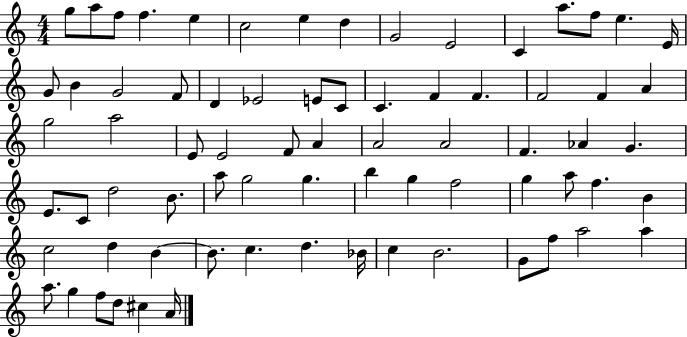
{
  \clef treble
  \numericTimeSignature
  \time 4/4
  \key c \major
  g''8 a''8 f''8 f''4. e''4 | c''2 e''4 d''4 | g'2 e'2 | c'4 a''8. f''8 e''4. e'16 | \break g'8 b'4 g'2 f'8 | d'4 ees'2 e'8 c'8 | c'4. f'4 f'4. | f'2 f'4 a'4 | \break g''2 a''2 | e'8 e'2 f'8 a'4 | a'2 a'2 | f'4. aes'4 g'4. | \break e'8. c'8 d''2 b'8. | a''8 g''2 g''4. | b''4 g''4 f''2 | g''4 a''8 f''4. b'4 | \break c''2 d''4 b'4~ | b'8. c''4. d''4. bes'16 | c''4 b'2. | g'8 f''8 a''2 a''4 | \break a''8. g''4 f''8 d''8 cis''4 a'16 | \bar "|."
}